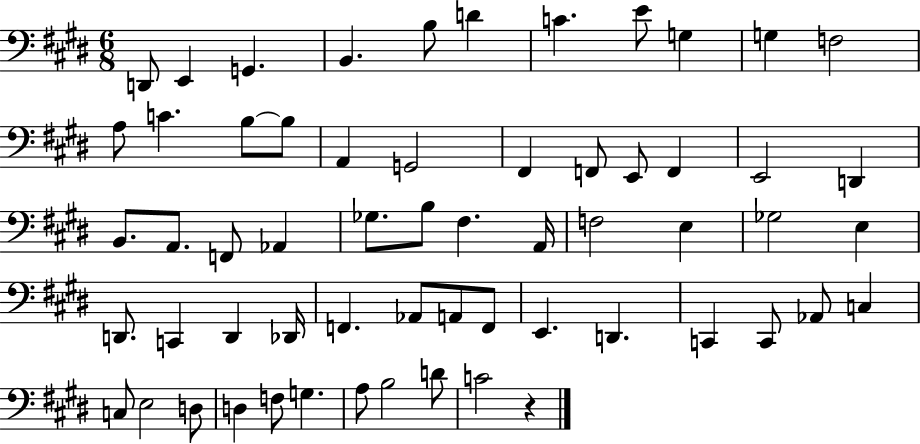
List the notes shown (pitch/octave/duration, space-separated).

D2/e E2/q G2/q. B2/q. B3/e D4/q C4/q. E4/e G3/q G3/q F3/h A3/e C4/q. B3/e B3/e A2/q G2/h F#2/q F2/e E2/e F2/q E2/h D2/q B2/e. A2/e. F2/e Ab2/q Gb3/e. B3/e F#3/q. A2/s F3/h E3/q Gb3/h E3/q D2/e. C2/q D2/q Db2/s F2/q. Ab2/e A2/e F2/e E2/q. D2/q. C2/q C2/e Ab2/e C3/q C3/e E3/h D3/e D3/q F3/e G3/q. A3/e B3/h D4/e C4/h R/q